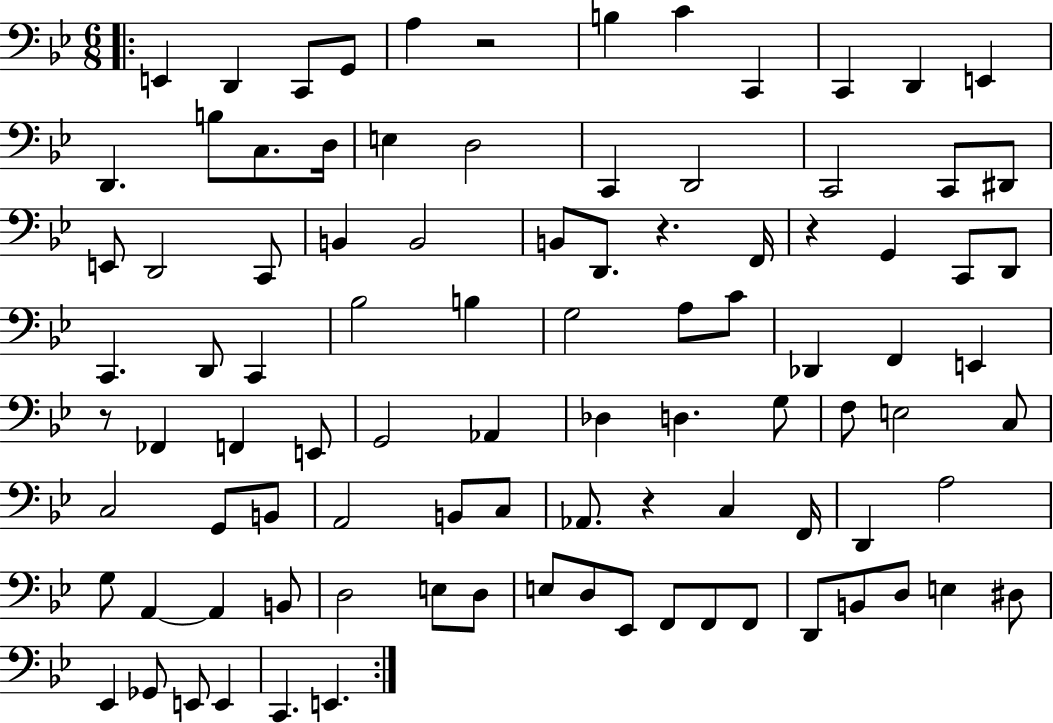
X:1
T:
M:6/8
L:1/8
K:Bb clef=bass
|: =E,,2 D,,2 C,, G,, | A,2 z4 | =B,2 C2 C,,2 | C,,2 D,,2 =E,,2 |
D,,3 =B, C,3/2 D,/2 | =E,2 D,4 | C,,2 D,,4 | C,,4 C,, ^D,, |
=E,, D,,4 C,, | =B,,2 =B,,4 | =B,, D,,3/2 z3 F,,/2 | z2 G,,2 C,, D,, |
C,,3 D,, C,,2 | B,4 =B,2 | G,4 A, C | _D,,2 F,,2 =E,,2 |
z _F,,2 =F,,2 =E,, | G,,4 _A,,2 | _D,2 =D,3 G, | F, =E,4 C, |
C,4 G,, =B,, | A,,4 =B,, C, | _A,,3/2 z2 C,2 F,,/2 | D,,2 A,4 |
G, A,,2- A,,2 =B,, | D,4 =E, D, | =E, D, _E,, F,, F,, F,, | D,, =B,, D, =E,2 ^D, |
E,,2 _G,, =E,, =E,,2 | C,,3 =E,,3 :|